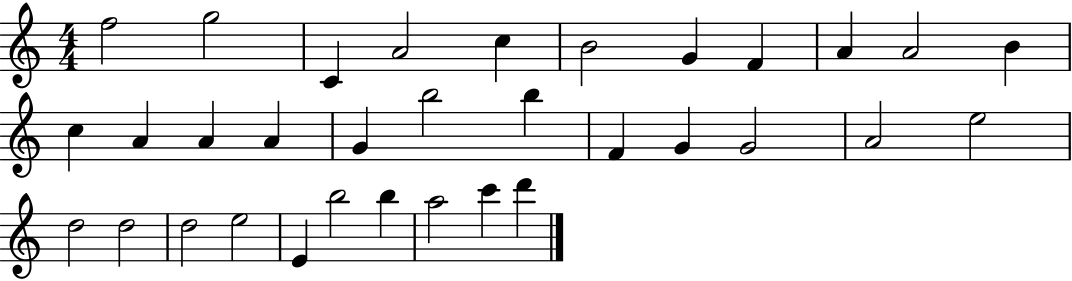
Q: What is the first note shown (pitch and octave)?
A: F5